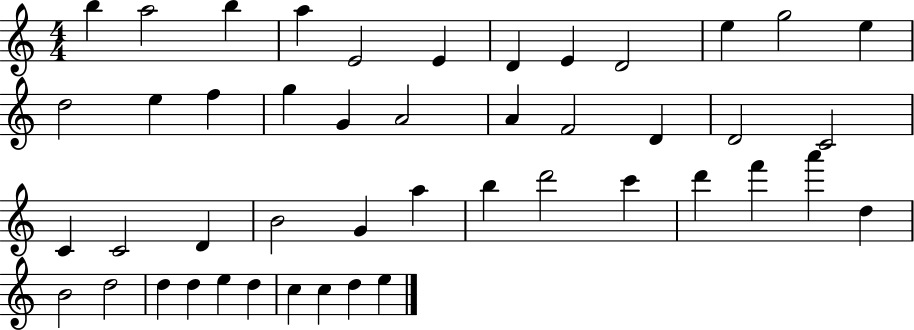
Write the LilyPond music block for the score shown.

{
  \clef treble
  \numericTimeSignature
  \time 4/4
  \key c \major
  b''4 a''2 b''4 | a''4 e'2 e'4 | d'4 e'4 d'2 | e''4 g''2 e''4 | \break d''2 e''4 f''4 | g''4 g'4 a'2 | a'4 f'2 d'4 | d'2 c'2 | \break c'4 c'2 d'4 | b'2 g'4 a''4 | b''4 d'''2 c'''4 | d'''4 f'''4 a'''4 d''4 | \break b'2 d''2 | d''4 d''4 e''4 d''4 | c''4 c''4 d''4 e''4 | \bar "|."
}